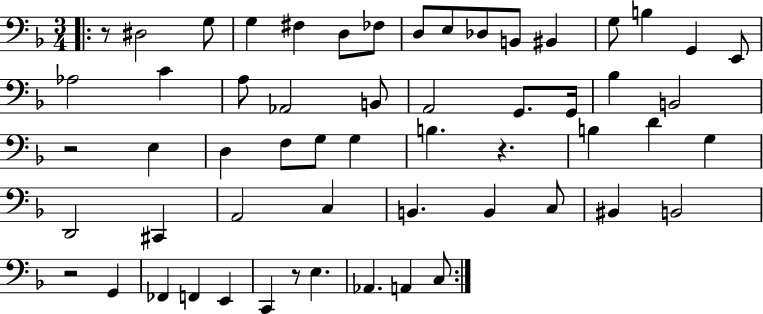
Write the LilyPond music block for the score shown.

{
  \clef bass
  \numericTimeSignature
  \time 3/4
  \key f \major
  \repeat volta 2 { \bar ".|:" r8 dis2 g8 | g4 fis4 d8 fes8 | d8 e8 des8 b,8 bis,4 | g8 b4 g,4 e,8 | \break aes2 c'4 | a8 aes,2 b,8 | a,2 g,8. g,16 | bes4 b,2 | \break r2 e4 | d4 f8 g8 g4 | b4. r4. | b4 d'4 g4 | \break d,2 cis,4 | a,2 c4 | b,4. b,4 c8 | bis,4 b,2 | \break r2 g,4 | fes,4 f,4 e,4 | c,4 r8 e4. | aes,4. a,4 c8 | \break }
}